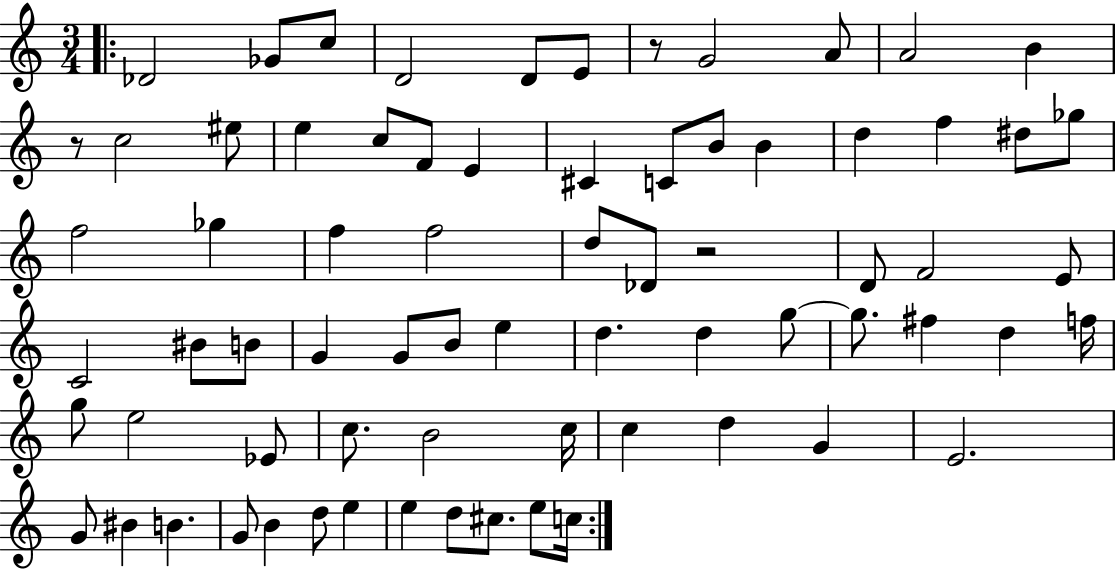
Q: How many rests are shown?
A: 3